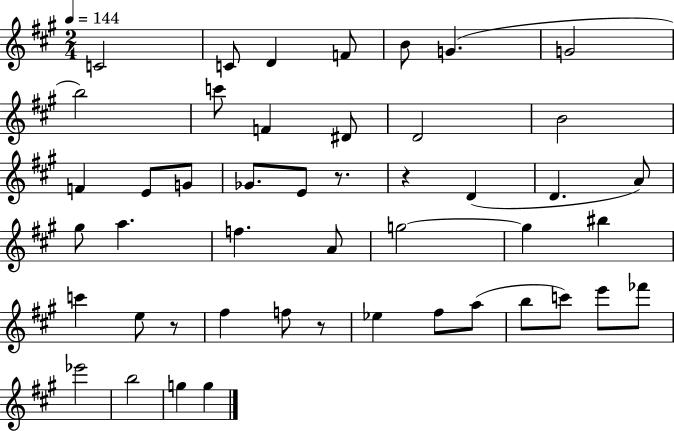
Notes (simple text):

C4/h C4/e D4/q F4/e B4/e G4/q. G4/h B5/h C6/e F4/q D#4/e D4/h B4/h F4/q E4/e G4/e Gb4/e. E4/e R/e. R/q D4/q D4/q. A4/e G#5/e A5/q. F5/q. A4/e G5/h G5/q B#5/q C6/q E5/e R/e F#5/q F5/e R/e Eb5/q F#5/e A5/e B5/e C6/e E6/e Fb6/e Eb6/h B5/h G5/q G5/q